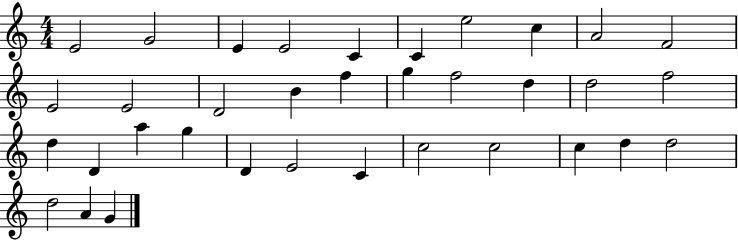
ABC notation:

X:1
T:
M:4/4
L:1/8
K:C
E4 G4 | E2 E4 C2 | C2 e4 c2 | A4 F4 |
E4 E4 | D4 B2 f2 | g2 f4 d2 | d4 f4 |
d2 D2 a2 g2 | D2 E4 C2 | c4 c4 | c2 d2 d4 |
d4 A2 G2 |]